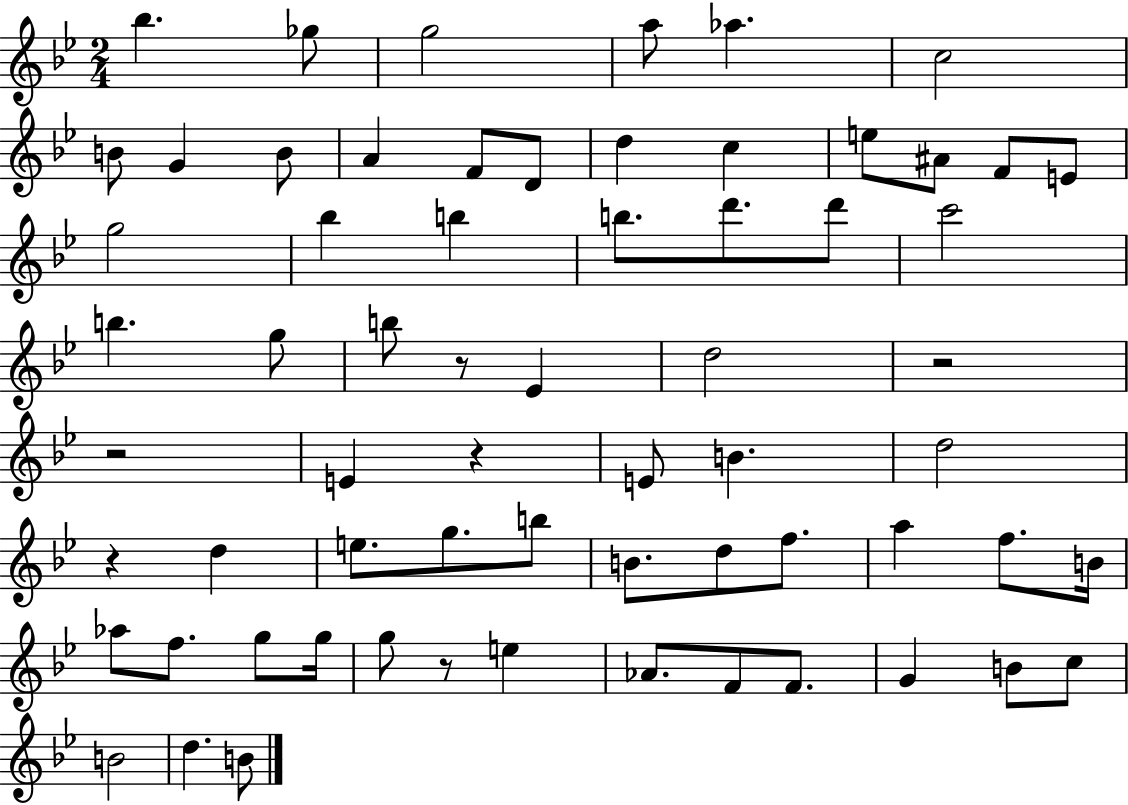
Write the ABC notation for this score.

X:1
T:
M:2/4
L:1/8
K:Bb
b3 _g | g4 | a _a3 | c4 |
=B G2 =B | A2 F D | d2 c2 | =e ^A F =E |
g4 | b2 =b2 | =b3/2 d'3/2 d' | c'4 |
=b3 g | =b z E2 | d4 | z4 |
z4 | =E2 z2 | =E =B3 | d4 |
z2 d2 | =e3/2 g3/2 =b | =B3/2 d f3/2 | a2 f3/2 =B/2 |
_a f3/2 g g/2 | g z =e2 | _A3/2 F F3/2 | G2 =B c |
=B4 | d3 =B |]